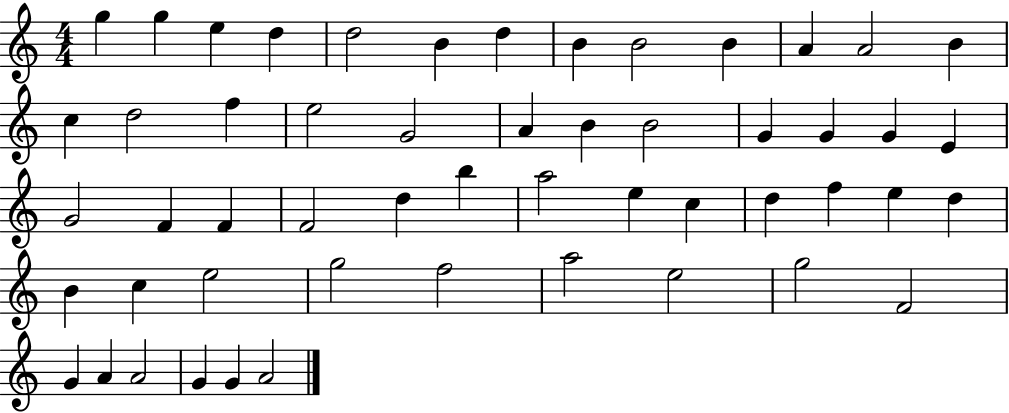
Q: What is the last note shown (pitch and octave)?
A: A4